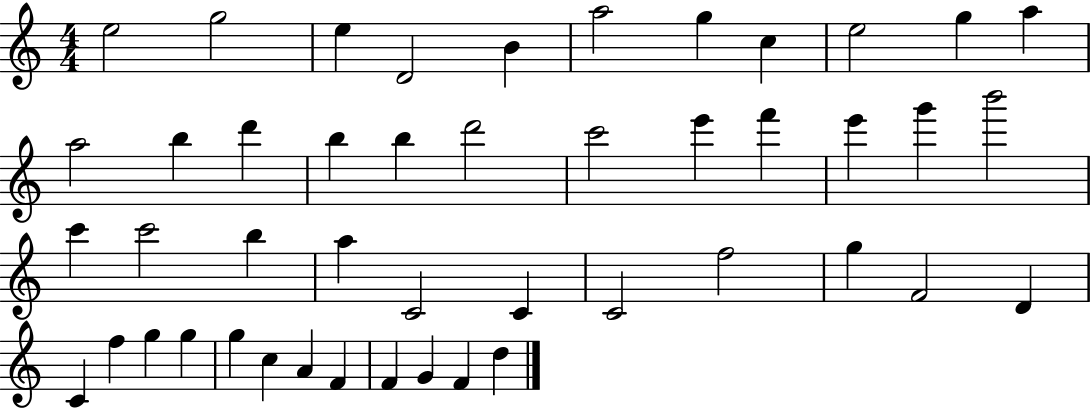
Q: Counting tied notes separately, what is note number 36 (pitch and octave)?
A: F5